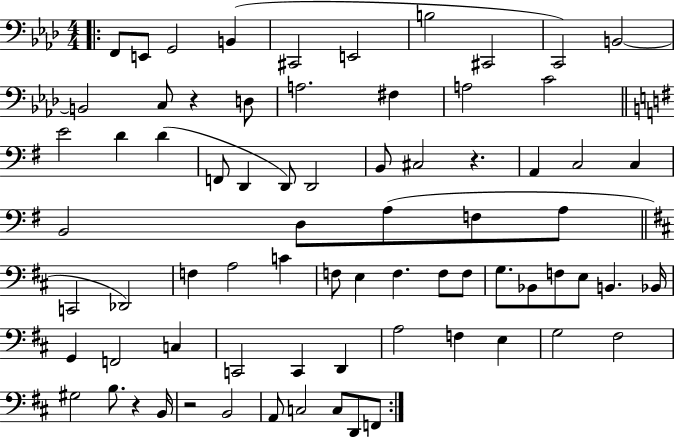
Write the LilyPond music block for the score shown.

{
  \clef bass
  \numericTimeSignature
  \time 4/4
  \key aes \major
  \repeat volta 2 { \bar ".|:" f,8 e,8 g,2 b,4( | cis,2 e,2 | b2 cis,2 | c,2) b,2~ | \break b,2 c8 r4 d8 | a2. fis4 | a2 c'2 | \bar "||" \break \key g \major e'2 d'4 d'4( | f,8 d,4 d,8) d,2 | b,8 cis2 r4. | a,4 c2 c4 | \break b,2 d8 a8( f8 a8 | \bar "||" \break \key d \major c,2 des,2) | f4 a2 c'4 | f8 e4 f4. f8 f8 | g8. bes,8 f8 e8 b,4. bes,16 | \break g,4 f,2 c4 | c,2 c,4 d,4 | a2 f4 e4 | g2 fis2 | \break gis2 b8. r4 b,16 | r2 b,2 | a,8 c2 c8 d,8 f,8 | }
}